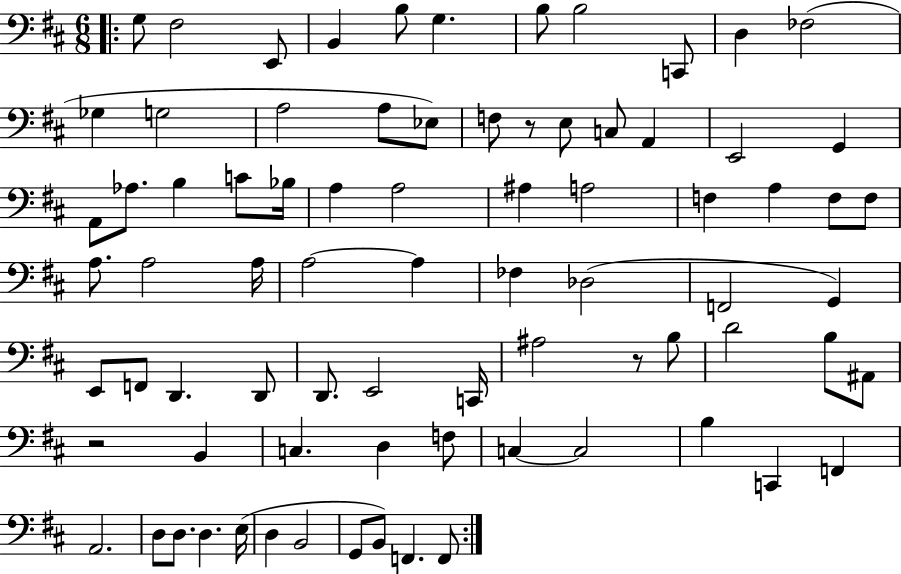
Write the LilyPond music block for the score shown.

{
  \clef bass
  \numericTimeSignature
  \time 6/8
  \key d \major
  \repeat volta 2 { \bar ".|:" g8 fis2 e,8 | b,4 b8 g4. | b8 b2 c,8 | d4 fes2( | \break ges4 g2 | a2 a8 ees8) | f8 r8 e8 c8 a,4 | e,2 g,4 | \break a,8 aes8. b4 c'8 bes16 | a4 a2 | ais4 a2 | f4 a4 f8 f8 | \break a8. a2 a16 | a2~ a4 | fes4 des2( | f,2 g,4) | \break e,8 f,8 d,4. d,8 | d,8. e,2 c,16 | ais2 r8 b8 | d'2 b8 ais,8 | \break r2 b,4 | c4. d4 f8 | c4~ c2 | b4 c,4 f,4 | \break a,2. | d8 d8. d4. e16( | d4 b,2 | g,8 b,8) f,4. f,8 | \break }
}